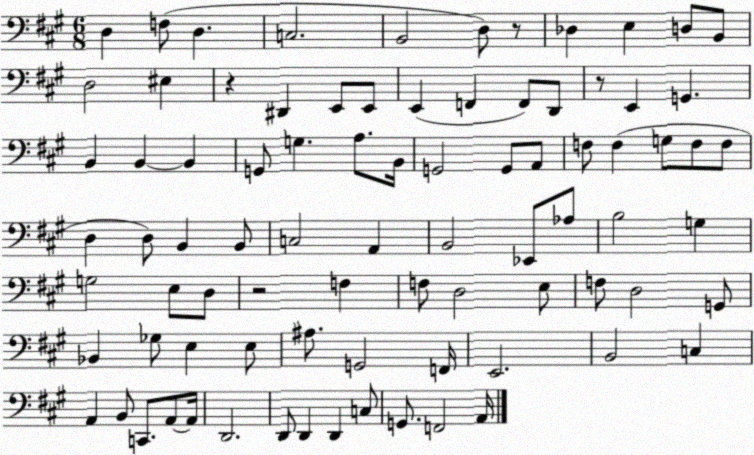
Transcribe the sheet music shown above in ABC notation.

X:1
T:
M:6/8
L:1/8
K:A clef=bass
D,2 (=F, D,3 | =C,6 | B,,4 D,) z | _D,2 E,2 =D, B,, |
D,4 ^E,2 | z2 ^D,,2 E,, E,, | (E,,2 =F,,2 =F,,) D,, | z E,,2 =G,,3 |
B,,2 B,,2- B,,2 | =G,, =G,3 A,3/2 B,,/2 | =G,,4 =G,, A,, | =F, (=F,2 =G, =F, =F, |
D,2 D,) B,,2 B,, | =C,4 A,,2 | B,,4 _E,, _A, | B,4 =G,2 |
=G,4 E, D, | z4 =F,2 | =F, D,4 E, | =F, D,4 =G,, |
_B,,2 _G, E,2 E, | ^A,3/2 =G,,4 =F,,/2 | E,,6 | B,,4 =C,2 |
A,,2 B,, =C,,3/2 A,,- A,,/2 | D,,6 | D,, D,,2 D,,2 =C, | =G,,3/2 =F,,4 A,,/2 |]